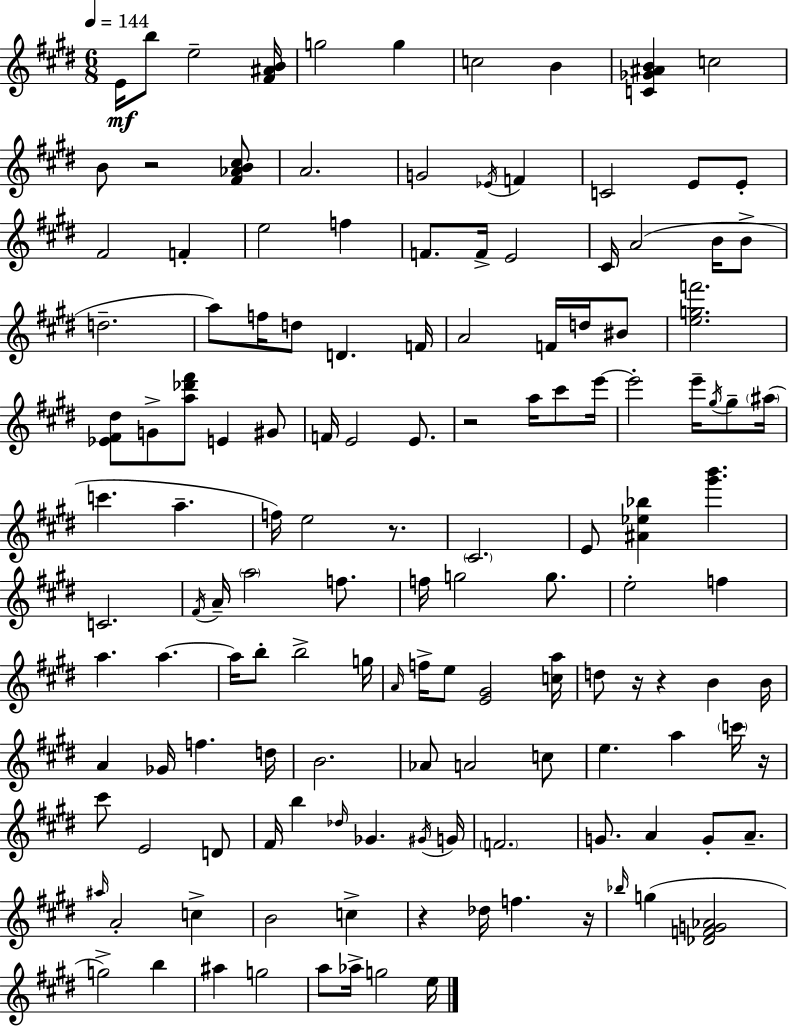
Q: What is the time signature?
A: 6/8